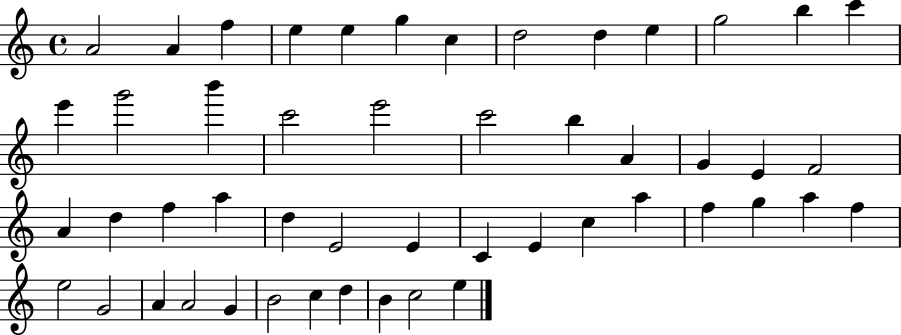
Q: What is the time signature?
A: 4/4